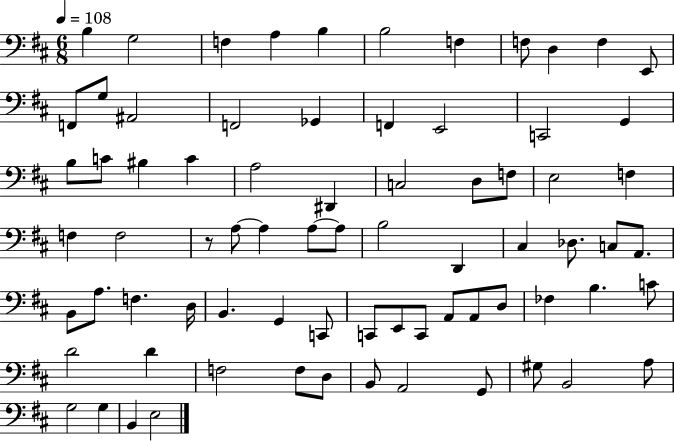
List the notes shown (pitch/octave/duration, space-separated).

B3/q G3/h F3/q A3/q B3/q B3/h F3/q F3/e D3/q F3/q E2/e F2/e G3/e A#2/h F2/h Gb2/q F2/q E2/h C2/h G2/q B3/e C4/e B#3/q C4/q A3/h D#2/q C3/h D3/e F3/e E3/h F3/q F3/q F3/h R/e A3/e A3/q A3/e A3/e B3/h D2/q C#3/q Db3/e. C3/e A2/e. B2/e A3/e. F3/q. D3/s B2/q. G2/q C2/e C2/e E2/e C2/e A2/e A2/e D3/e Fb3/q B3/q. C4/e D4/h D4/q F3/h F3/e D3/e B2/e A2/h G2/e G#3/e B2/h A3/e G3/h G3/q B2/q E3/h